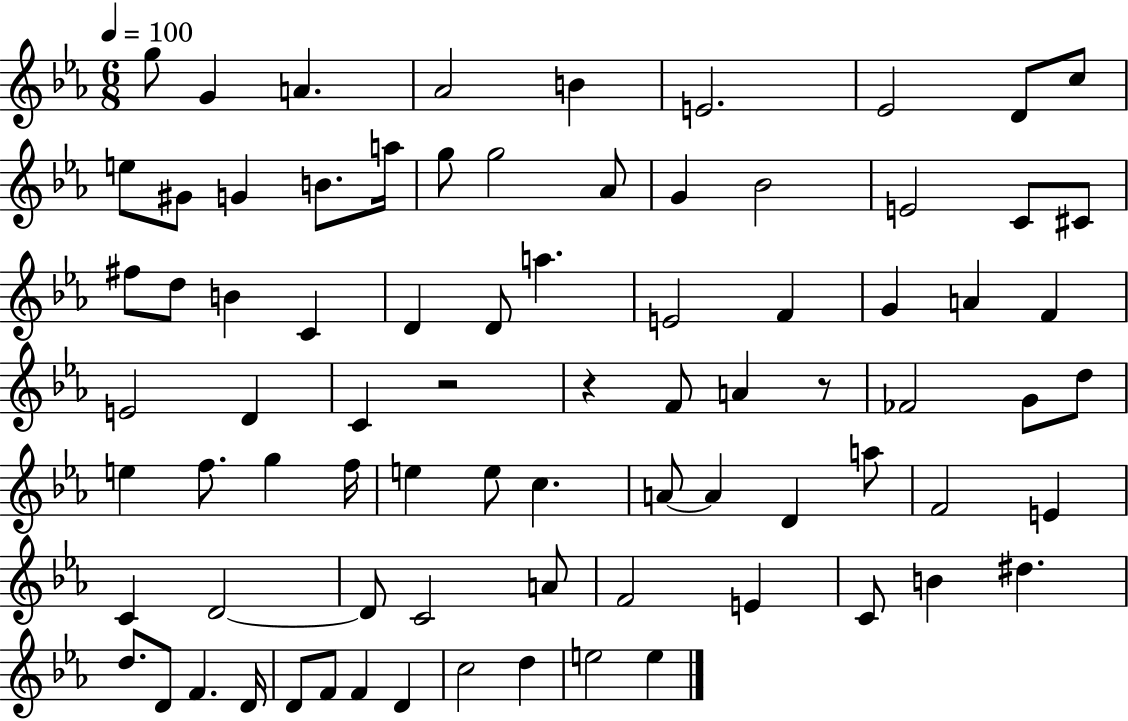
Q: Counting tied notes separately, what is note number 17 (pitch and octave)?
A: Ab4